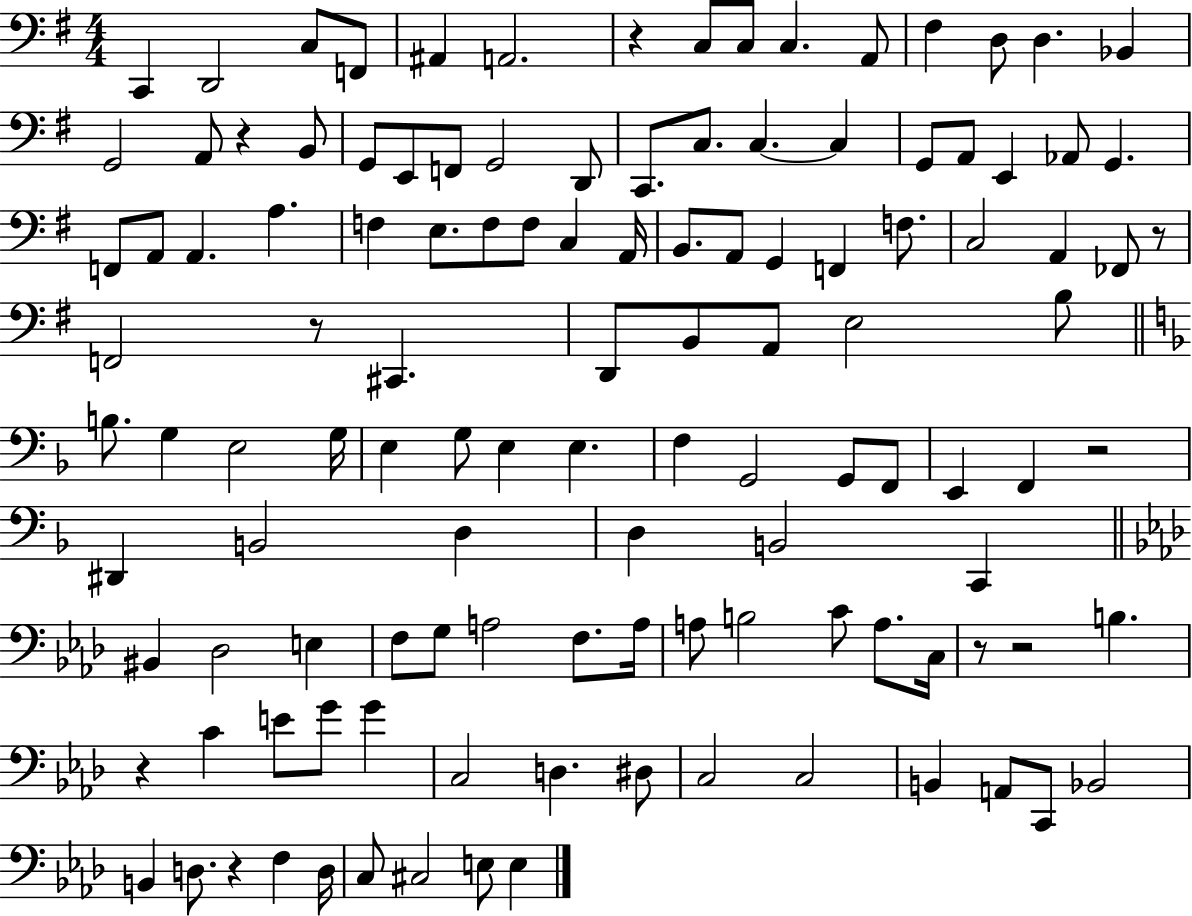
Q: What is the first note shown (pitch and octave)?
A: C2